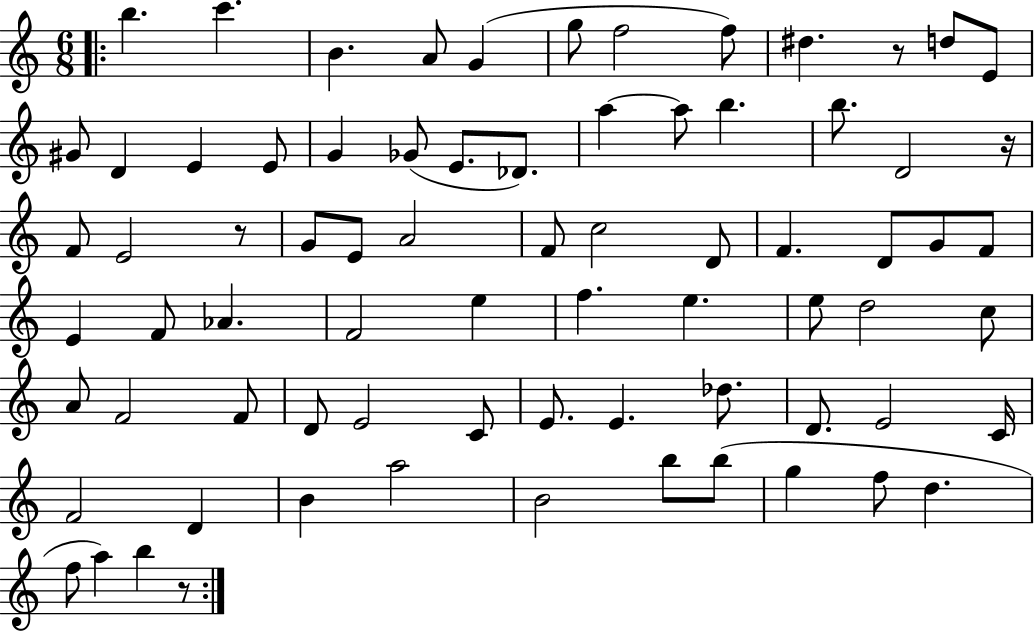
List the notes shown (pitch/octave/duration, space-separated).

B5/q. C6/q. B4/q. A4/e G4/q G5/e F5/h F5/e D#5/q. R/e D5/e E4/e G#4/e D4/q E4/q E4/e G4/q Gb4/e E4/e. Db4/e. A5/q A5/e B5/q. B5/e. D4/h R/s F4/e E4/h R/e G4/e E4/e A4/h F4/e C5/h D4/e F4/q. D4/e G4/e F4/e E4/q F4/e Ab4/q. F4/h E5/q F5/q. E5/q. E5/e D5/h C5/e A4/e F4/h F4/e D4/e E4/h C4/e E4/e. E4/q. Db5/e. D4/e. E4/h C4/s F4/h D4/q B4/q A5/h B4/h B5/e B5/e G5/q F5/e D5/q. F5/e A5/q B5/q R/e